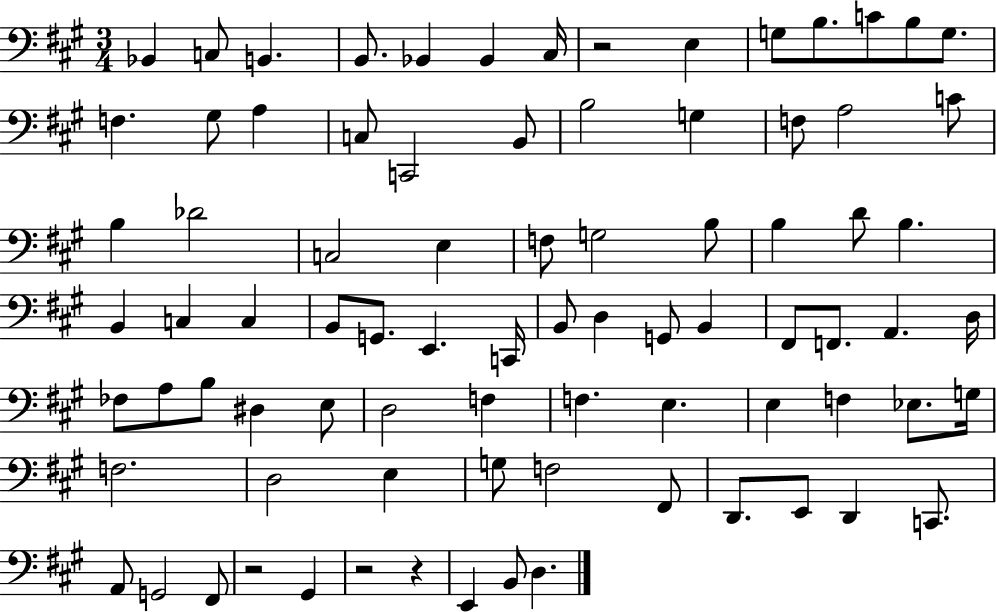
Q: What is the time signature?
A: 3/4